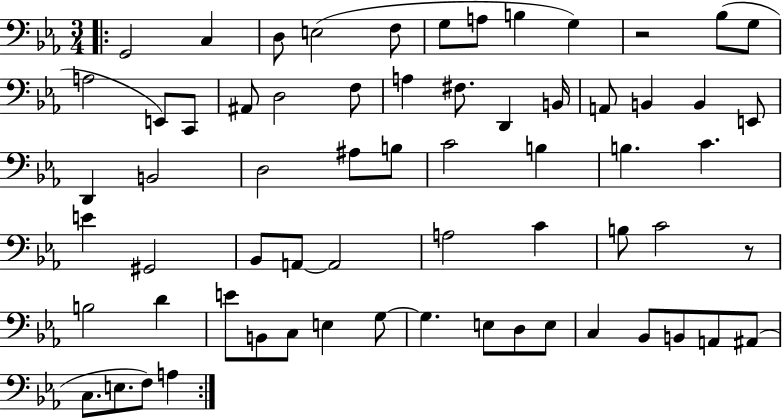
G2/h C3/q D3/e E3/h F3/e G3/e A3/e B3/q G3/q R/h Bb3/e G3/e A3/h E2/e C2/e A#2/e D3/h F3/e A3/q F#3/e. D2/q B2/s A2/e B2/q B2/q E2/e D2/q B2/h D3/h A#3/e B3/e C4/h B3/q B3/q. C4/q. E4/q G#2/h Bb2/e A2/e A2/h A3/h C4/q B3/e C4/h R/e B3/h D4/q E4/e B2/e C3/e E3/q G3/e G3/q. E3/e D3/e E3/e C3/q Bb2/e B2/e A2/e A#2/e C3/e. E3/e. F3/e A3/q